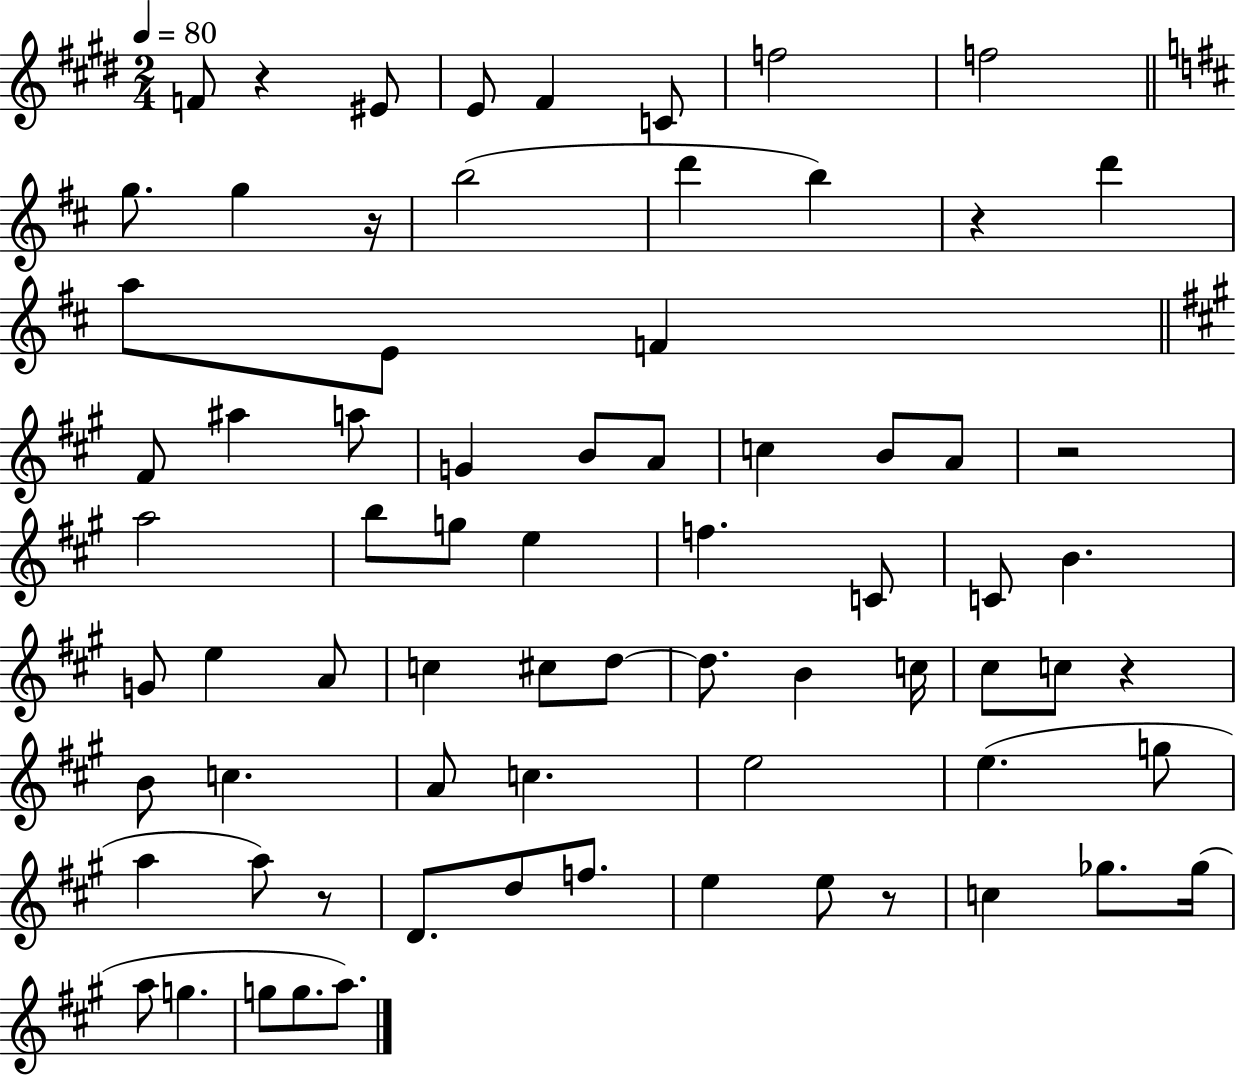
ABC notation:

X:1
T:
M:2/4
L:1/8
Q:1/4=80
K:E
=F z2 ^E | E F2 =C | =f4 | =f4 ||
K:D
g3/2 g2 z/2 | (b4 | d'2 b2) | z2 d'2 |
a E =F2 ||
K:A
F ^a2 =a | =G2 B A | =c2 B A | z4 |
a4 | b =g e2 | =f3 =C | =C B3 |
=G e2 A | =c2 ^c d- | d3/2 B2 =c/2 | c =c z2 |
B =c3 | A =c3 | e4 | (e3 =g |
a2 a) z | D3/2 d =f3/2 | e2 e z | =c2 _g3/2 (_g/2 |
a =g3 | =g =g3/2 a3/2) |]